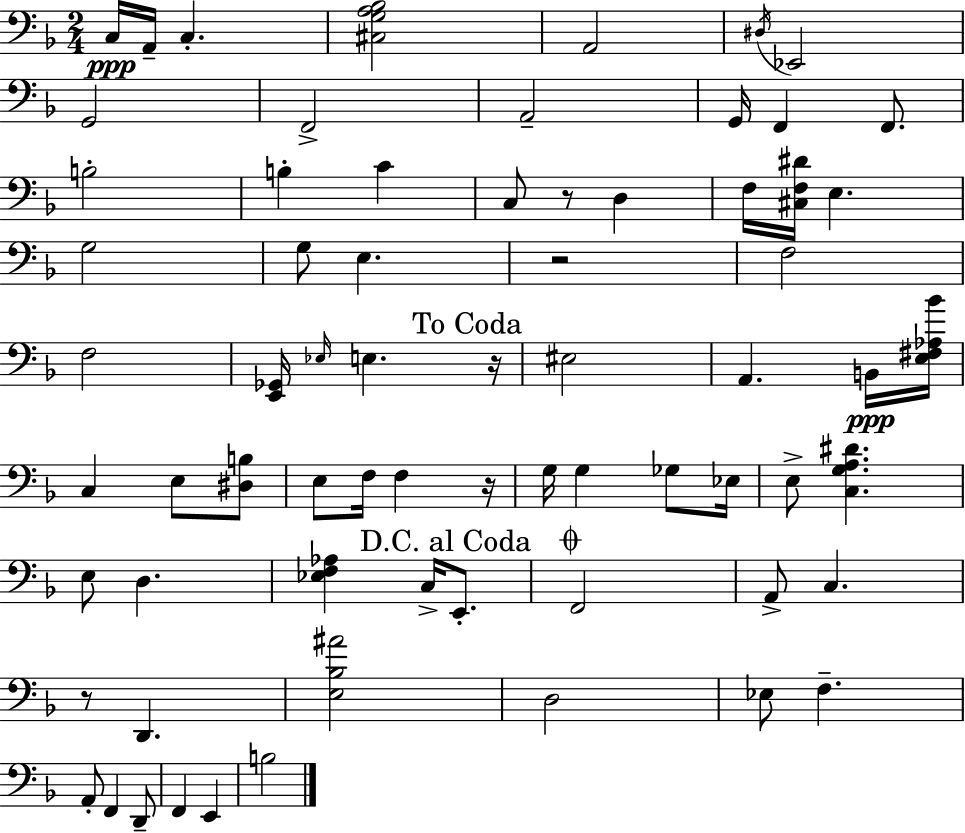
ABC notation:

X:1
T:
M:2/4
L:1/8
K:Dm clef=bass
!ppp!C,/2 !tenuto!A,,/2 .C,3 | [^C,G,A,B,]4 | A,,4 | {/^D,/2} _E,,4 |
G,,4 | !accent!F,,4 | !tenuto!A,,4 | G,,/2 F,,2 F,,3/2 |
.=B,4 | .=B,2 C2 | C, z D,2 | F,/2 [^C,F,^D]/2 E,3 |
G,4 | G, E,3 | z4 | F,4 |
F,4 | [E,,_G,,]/2 {_E,/2} =E,3 z/2 "^To Coda"| ^E,4 | A,,3 !ppp!=B,,/2 [E,^F,_A,_B]/2 |
C,2 E, [^D,=B,] | E, F,/2 F,2 z/2 | G,/2 G,2 _G, _E,/2 | !accent!E, [C,G,A,^D]3 |
E, D,3 | [_E,F,_A,]2 !accent!C,/2 .=E,,3/2 "^D.C. al Coda"| !coda!F,,4 | !accent!A,, C,3 |
z D,,3 | [E,B,^A]4 | D,4 | _E, !tenuto!F,3 |
.A,, F,,2 !tenuto!D,, | F,,2 E,,2 | =B,4 |]